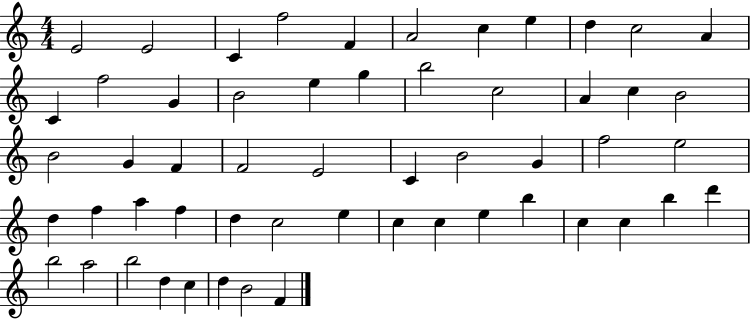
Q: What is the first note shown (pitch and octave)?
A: E4